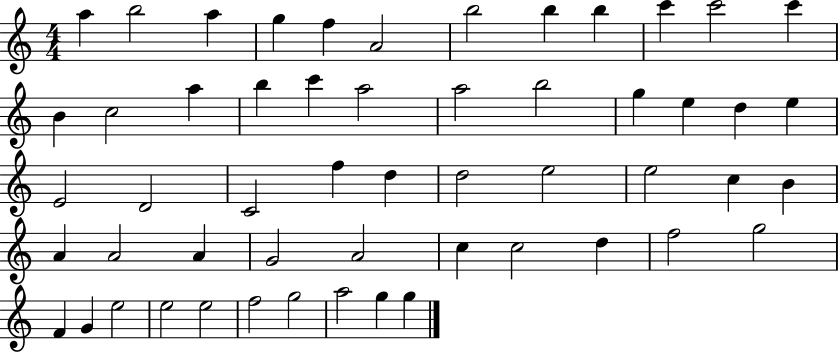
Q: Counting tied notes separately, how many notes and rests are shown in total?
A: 54